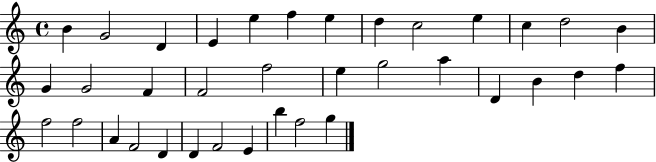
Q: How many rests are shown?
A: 0